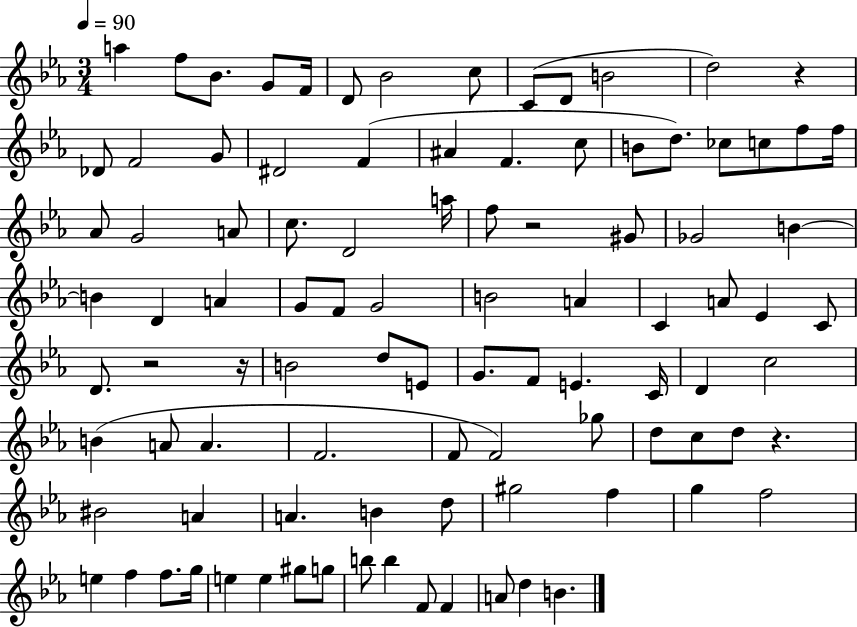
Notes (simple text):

A5/q F5/e Bb4/e. G4/e F4/s D4/e Bb4/h C5/e C4/e D4/e B4/h D5/h R/q Db4/e F4/h G4/e D#4/h F4/q A#4/q F4/q. C5/e B4/e D5/e. Cb5/e C5/e F5/e F5/s Ab4/e G4/h A4/e C5/e. D4/h A5/s F5/e R/h G#4/e Gb4/h B4/q B4/q D4/q A4/q G4/e F4/e G4/h B4/h A4/q C4/q A4/e Eb4/q C4/e D4/e. R/h R/s B4/h D5/e E4/e G4/e. F4/e E4/q. C4/s D4/q C5/h B4/q A4/e A4/q. F4/h. F4/e F4/h Gb5/e D5/e C5/e D5/e R/q. B#4/h A4/q A4/q. B4/q D5/e G#5/h F5/q G5/q F5/h E5/q F5/q F5/e. G5/s E5/q E5/q G#5/e G5/e B5/e B5/q F4/e F4/q A4/e D5/q B4/q.